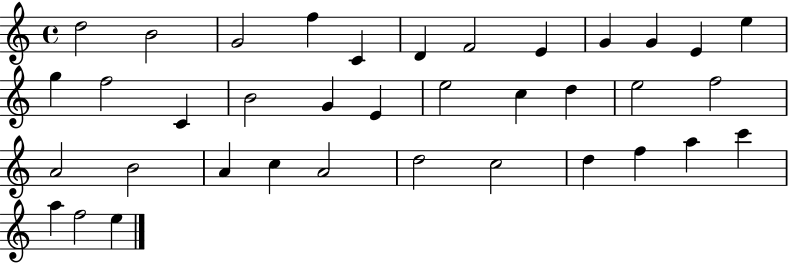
D5/h B4/h G4/h F5/q C4/q D4/q F4/h E4/q G4/q G4/q E4/q E5/q G5/q F5/h C4/q B4/h G4/q E4/q E5/h C5/q D5/q E5/h F5/h A4/h B4/h A4/q C5/q A4/h D5/h C5/h D5/q F5/q A5/q C6/q A5/q F5/h E5/q